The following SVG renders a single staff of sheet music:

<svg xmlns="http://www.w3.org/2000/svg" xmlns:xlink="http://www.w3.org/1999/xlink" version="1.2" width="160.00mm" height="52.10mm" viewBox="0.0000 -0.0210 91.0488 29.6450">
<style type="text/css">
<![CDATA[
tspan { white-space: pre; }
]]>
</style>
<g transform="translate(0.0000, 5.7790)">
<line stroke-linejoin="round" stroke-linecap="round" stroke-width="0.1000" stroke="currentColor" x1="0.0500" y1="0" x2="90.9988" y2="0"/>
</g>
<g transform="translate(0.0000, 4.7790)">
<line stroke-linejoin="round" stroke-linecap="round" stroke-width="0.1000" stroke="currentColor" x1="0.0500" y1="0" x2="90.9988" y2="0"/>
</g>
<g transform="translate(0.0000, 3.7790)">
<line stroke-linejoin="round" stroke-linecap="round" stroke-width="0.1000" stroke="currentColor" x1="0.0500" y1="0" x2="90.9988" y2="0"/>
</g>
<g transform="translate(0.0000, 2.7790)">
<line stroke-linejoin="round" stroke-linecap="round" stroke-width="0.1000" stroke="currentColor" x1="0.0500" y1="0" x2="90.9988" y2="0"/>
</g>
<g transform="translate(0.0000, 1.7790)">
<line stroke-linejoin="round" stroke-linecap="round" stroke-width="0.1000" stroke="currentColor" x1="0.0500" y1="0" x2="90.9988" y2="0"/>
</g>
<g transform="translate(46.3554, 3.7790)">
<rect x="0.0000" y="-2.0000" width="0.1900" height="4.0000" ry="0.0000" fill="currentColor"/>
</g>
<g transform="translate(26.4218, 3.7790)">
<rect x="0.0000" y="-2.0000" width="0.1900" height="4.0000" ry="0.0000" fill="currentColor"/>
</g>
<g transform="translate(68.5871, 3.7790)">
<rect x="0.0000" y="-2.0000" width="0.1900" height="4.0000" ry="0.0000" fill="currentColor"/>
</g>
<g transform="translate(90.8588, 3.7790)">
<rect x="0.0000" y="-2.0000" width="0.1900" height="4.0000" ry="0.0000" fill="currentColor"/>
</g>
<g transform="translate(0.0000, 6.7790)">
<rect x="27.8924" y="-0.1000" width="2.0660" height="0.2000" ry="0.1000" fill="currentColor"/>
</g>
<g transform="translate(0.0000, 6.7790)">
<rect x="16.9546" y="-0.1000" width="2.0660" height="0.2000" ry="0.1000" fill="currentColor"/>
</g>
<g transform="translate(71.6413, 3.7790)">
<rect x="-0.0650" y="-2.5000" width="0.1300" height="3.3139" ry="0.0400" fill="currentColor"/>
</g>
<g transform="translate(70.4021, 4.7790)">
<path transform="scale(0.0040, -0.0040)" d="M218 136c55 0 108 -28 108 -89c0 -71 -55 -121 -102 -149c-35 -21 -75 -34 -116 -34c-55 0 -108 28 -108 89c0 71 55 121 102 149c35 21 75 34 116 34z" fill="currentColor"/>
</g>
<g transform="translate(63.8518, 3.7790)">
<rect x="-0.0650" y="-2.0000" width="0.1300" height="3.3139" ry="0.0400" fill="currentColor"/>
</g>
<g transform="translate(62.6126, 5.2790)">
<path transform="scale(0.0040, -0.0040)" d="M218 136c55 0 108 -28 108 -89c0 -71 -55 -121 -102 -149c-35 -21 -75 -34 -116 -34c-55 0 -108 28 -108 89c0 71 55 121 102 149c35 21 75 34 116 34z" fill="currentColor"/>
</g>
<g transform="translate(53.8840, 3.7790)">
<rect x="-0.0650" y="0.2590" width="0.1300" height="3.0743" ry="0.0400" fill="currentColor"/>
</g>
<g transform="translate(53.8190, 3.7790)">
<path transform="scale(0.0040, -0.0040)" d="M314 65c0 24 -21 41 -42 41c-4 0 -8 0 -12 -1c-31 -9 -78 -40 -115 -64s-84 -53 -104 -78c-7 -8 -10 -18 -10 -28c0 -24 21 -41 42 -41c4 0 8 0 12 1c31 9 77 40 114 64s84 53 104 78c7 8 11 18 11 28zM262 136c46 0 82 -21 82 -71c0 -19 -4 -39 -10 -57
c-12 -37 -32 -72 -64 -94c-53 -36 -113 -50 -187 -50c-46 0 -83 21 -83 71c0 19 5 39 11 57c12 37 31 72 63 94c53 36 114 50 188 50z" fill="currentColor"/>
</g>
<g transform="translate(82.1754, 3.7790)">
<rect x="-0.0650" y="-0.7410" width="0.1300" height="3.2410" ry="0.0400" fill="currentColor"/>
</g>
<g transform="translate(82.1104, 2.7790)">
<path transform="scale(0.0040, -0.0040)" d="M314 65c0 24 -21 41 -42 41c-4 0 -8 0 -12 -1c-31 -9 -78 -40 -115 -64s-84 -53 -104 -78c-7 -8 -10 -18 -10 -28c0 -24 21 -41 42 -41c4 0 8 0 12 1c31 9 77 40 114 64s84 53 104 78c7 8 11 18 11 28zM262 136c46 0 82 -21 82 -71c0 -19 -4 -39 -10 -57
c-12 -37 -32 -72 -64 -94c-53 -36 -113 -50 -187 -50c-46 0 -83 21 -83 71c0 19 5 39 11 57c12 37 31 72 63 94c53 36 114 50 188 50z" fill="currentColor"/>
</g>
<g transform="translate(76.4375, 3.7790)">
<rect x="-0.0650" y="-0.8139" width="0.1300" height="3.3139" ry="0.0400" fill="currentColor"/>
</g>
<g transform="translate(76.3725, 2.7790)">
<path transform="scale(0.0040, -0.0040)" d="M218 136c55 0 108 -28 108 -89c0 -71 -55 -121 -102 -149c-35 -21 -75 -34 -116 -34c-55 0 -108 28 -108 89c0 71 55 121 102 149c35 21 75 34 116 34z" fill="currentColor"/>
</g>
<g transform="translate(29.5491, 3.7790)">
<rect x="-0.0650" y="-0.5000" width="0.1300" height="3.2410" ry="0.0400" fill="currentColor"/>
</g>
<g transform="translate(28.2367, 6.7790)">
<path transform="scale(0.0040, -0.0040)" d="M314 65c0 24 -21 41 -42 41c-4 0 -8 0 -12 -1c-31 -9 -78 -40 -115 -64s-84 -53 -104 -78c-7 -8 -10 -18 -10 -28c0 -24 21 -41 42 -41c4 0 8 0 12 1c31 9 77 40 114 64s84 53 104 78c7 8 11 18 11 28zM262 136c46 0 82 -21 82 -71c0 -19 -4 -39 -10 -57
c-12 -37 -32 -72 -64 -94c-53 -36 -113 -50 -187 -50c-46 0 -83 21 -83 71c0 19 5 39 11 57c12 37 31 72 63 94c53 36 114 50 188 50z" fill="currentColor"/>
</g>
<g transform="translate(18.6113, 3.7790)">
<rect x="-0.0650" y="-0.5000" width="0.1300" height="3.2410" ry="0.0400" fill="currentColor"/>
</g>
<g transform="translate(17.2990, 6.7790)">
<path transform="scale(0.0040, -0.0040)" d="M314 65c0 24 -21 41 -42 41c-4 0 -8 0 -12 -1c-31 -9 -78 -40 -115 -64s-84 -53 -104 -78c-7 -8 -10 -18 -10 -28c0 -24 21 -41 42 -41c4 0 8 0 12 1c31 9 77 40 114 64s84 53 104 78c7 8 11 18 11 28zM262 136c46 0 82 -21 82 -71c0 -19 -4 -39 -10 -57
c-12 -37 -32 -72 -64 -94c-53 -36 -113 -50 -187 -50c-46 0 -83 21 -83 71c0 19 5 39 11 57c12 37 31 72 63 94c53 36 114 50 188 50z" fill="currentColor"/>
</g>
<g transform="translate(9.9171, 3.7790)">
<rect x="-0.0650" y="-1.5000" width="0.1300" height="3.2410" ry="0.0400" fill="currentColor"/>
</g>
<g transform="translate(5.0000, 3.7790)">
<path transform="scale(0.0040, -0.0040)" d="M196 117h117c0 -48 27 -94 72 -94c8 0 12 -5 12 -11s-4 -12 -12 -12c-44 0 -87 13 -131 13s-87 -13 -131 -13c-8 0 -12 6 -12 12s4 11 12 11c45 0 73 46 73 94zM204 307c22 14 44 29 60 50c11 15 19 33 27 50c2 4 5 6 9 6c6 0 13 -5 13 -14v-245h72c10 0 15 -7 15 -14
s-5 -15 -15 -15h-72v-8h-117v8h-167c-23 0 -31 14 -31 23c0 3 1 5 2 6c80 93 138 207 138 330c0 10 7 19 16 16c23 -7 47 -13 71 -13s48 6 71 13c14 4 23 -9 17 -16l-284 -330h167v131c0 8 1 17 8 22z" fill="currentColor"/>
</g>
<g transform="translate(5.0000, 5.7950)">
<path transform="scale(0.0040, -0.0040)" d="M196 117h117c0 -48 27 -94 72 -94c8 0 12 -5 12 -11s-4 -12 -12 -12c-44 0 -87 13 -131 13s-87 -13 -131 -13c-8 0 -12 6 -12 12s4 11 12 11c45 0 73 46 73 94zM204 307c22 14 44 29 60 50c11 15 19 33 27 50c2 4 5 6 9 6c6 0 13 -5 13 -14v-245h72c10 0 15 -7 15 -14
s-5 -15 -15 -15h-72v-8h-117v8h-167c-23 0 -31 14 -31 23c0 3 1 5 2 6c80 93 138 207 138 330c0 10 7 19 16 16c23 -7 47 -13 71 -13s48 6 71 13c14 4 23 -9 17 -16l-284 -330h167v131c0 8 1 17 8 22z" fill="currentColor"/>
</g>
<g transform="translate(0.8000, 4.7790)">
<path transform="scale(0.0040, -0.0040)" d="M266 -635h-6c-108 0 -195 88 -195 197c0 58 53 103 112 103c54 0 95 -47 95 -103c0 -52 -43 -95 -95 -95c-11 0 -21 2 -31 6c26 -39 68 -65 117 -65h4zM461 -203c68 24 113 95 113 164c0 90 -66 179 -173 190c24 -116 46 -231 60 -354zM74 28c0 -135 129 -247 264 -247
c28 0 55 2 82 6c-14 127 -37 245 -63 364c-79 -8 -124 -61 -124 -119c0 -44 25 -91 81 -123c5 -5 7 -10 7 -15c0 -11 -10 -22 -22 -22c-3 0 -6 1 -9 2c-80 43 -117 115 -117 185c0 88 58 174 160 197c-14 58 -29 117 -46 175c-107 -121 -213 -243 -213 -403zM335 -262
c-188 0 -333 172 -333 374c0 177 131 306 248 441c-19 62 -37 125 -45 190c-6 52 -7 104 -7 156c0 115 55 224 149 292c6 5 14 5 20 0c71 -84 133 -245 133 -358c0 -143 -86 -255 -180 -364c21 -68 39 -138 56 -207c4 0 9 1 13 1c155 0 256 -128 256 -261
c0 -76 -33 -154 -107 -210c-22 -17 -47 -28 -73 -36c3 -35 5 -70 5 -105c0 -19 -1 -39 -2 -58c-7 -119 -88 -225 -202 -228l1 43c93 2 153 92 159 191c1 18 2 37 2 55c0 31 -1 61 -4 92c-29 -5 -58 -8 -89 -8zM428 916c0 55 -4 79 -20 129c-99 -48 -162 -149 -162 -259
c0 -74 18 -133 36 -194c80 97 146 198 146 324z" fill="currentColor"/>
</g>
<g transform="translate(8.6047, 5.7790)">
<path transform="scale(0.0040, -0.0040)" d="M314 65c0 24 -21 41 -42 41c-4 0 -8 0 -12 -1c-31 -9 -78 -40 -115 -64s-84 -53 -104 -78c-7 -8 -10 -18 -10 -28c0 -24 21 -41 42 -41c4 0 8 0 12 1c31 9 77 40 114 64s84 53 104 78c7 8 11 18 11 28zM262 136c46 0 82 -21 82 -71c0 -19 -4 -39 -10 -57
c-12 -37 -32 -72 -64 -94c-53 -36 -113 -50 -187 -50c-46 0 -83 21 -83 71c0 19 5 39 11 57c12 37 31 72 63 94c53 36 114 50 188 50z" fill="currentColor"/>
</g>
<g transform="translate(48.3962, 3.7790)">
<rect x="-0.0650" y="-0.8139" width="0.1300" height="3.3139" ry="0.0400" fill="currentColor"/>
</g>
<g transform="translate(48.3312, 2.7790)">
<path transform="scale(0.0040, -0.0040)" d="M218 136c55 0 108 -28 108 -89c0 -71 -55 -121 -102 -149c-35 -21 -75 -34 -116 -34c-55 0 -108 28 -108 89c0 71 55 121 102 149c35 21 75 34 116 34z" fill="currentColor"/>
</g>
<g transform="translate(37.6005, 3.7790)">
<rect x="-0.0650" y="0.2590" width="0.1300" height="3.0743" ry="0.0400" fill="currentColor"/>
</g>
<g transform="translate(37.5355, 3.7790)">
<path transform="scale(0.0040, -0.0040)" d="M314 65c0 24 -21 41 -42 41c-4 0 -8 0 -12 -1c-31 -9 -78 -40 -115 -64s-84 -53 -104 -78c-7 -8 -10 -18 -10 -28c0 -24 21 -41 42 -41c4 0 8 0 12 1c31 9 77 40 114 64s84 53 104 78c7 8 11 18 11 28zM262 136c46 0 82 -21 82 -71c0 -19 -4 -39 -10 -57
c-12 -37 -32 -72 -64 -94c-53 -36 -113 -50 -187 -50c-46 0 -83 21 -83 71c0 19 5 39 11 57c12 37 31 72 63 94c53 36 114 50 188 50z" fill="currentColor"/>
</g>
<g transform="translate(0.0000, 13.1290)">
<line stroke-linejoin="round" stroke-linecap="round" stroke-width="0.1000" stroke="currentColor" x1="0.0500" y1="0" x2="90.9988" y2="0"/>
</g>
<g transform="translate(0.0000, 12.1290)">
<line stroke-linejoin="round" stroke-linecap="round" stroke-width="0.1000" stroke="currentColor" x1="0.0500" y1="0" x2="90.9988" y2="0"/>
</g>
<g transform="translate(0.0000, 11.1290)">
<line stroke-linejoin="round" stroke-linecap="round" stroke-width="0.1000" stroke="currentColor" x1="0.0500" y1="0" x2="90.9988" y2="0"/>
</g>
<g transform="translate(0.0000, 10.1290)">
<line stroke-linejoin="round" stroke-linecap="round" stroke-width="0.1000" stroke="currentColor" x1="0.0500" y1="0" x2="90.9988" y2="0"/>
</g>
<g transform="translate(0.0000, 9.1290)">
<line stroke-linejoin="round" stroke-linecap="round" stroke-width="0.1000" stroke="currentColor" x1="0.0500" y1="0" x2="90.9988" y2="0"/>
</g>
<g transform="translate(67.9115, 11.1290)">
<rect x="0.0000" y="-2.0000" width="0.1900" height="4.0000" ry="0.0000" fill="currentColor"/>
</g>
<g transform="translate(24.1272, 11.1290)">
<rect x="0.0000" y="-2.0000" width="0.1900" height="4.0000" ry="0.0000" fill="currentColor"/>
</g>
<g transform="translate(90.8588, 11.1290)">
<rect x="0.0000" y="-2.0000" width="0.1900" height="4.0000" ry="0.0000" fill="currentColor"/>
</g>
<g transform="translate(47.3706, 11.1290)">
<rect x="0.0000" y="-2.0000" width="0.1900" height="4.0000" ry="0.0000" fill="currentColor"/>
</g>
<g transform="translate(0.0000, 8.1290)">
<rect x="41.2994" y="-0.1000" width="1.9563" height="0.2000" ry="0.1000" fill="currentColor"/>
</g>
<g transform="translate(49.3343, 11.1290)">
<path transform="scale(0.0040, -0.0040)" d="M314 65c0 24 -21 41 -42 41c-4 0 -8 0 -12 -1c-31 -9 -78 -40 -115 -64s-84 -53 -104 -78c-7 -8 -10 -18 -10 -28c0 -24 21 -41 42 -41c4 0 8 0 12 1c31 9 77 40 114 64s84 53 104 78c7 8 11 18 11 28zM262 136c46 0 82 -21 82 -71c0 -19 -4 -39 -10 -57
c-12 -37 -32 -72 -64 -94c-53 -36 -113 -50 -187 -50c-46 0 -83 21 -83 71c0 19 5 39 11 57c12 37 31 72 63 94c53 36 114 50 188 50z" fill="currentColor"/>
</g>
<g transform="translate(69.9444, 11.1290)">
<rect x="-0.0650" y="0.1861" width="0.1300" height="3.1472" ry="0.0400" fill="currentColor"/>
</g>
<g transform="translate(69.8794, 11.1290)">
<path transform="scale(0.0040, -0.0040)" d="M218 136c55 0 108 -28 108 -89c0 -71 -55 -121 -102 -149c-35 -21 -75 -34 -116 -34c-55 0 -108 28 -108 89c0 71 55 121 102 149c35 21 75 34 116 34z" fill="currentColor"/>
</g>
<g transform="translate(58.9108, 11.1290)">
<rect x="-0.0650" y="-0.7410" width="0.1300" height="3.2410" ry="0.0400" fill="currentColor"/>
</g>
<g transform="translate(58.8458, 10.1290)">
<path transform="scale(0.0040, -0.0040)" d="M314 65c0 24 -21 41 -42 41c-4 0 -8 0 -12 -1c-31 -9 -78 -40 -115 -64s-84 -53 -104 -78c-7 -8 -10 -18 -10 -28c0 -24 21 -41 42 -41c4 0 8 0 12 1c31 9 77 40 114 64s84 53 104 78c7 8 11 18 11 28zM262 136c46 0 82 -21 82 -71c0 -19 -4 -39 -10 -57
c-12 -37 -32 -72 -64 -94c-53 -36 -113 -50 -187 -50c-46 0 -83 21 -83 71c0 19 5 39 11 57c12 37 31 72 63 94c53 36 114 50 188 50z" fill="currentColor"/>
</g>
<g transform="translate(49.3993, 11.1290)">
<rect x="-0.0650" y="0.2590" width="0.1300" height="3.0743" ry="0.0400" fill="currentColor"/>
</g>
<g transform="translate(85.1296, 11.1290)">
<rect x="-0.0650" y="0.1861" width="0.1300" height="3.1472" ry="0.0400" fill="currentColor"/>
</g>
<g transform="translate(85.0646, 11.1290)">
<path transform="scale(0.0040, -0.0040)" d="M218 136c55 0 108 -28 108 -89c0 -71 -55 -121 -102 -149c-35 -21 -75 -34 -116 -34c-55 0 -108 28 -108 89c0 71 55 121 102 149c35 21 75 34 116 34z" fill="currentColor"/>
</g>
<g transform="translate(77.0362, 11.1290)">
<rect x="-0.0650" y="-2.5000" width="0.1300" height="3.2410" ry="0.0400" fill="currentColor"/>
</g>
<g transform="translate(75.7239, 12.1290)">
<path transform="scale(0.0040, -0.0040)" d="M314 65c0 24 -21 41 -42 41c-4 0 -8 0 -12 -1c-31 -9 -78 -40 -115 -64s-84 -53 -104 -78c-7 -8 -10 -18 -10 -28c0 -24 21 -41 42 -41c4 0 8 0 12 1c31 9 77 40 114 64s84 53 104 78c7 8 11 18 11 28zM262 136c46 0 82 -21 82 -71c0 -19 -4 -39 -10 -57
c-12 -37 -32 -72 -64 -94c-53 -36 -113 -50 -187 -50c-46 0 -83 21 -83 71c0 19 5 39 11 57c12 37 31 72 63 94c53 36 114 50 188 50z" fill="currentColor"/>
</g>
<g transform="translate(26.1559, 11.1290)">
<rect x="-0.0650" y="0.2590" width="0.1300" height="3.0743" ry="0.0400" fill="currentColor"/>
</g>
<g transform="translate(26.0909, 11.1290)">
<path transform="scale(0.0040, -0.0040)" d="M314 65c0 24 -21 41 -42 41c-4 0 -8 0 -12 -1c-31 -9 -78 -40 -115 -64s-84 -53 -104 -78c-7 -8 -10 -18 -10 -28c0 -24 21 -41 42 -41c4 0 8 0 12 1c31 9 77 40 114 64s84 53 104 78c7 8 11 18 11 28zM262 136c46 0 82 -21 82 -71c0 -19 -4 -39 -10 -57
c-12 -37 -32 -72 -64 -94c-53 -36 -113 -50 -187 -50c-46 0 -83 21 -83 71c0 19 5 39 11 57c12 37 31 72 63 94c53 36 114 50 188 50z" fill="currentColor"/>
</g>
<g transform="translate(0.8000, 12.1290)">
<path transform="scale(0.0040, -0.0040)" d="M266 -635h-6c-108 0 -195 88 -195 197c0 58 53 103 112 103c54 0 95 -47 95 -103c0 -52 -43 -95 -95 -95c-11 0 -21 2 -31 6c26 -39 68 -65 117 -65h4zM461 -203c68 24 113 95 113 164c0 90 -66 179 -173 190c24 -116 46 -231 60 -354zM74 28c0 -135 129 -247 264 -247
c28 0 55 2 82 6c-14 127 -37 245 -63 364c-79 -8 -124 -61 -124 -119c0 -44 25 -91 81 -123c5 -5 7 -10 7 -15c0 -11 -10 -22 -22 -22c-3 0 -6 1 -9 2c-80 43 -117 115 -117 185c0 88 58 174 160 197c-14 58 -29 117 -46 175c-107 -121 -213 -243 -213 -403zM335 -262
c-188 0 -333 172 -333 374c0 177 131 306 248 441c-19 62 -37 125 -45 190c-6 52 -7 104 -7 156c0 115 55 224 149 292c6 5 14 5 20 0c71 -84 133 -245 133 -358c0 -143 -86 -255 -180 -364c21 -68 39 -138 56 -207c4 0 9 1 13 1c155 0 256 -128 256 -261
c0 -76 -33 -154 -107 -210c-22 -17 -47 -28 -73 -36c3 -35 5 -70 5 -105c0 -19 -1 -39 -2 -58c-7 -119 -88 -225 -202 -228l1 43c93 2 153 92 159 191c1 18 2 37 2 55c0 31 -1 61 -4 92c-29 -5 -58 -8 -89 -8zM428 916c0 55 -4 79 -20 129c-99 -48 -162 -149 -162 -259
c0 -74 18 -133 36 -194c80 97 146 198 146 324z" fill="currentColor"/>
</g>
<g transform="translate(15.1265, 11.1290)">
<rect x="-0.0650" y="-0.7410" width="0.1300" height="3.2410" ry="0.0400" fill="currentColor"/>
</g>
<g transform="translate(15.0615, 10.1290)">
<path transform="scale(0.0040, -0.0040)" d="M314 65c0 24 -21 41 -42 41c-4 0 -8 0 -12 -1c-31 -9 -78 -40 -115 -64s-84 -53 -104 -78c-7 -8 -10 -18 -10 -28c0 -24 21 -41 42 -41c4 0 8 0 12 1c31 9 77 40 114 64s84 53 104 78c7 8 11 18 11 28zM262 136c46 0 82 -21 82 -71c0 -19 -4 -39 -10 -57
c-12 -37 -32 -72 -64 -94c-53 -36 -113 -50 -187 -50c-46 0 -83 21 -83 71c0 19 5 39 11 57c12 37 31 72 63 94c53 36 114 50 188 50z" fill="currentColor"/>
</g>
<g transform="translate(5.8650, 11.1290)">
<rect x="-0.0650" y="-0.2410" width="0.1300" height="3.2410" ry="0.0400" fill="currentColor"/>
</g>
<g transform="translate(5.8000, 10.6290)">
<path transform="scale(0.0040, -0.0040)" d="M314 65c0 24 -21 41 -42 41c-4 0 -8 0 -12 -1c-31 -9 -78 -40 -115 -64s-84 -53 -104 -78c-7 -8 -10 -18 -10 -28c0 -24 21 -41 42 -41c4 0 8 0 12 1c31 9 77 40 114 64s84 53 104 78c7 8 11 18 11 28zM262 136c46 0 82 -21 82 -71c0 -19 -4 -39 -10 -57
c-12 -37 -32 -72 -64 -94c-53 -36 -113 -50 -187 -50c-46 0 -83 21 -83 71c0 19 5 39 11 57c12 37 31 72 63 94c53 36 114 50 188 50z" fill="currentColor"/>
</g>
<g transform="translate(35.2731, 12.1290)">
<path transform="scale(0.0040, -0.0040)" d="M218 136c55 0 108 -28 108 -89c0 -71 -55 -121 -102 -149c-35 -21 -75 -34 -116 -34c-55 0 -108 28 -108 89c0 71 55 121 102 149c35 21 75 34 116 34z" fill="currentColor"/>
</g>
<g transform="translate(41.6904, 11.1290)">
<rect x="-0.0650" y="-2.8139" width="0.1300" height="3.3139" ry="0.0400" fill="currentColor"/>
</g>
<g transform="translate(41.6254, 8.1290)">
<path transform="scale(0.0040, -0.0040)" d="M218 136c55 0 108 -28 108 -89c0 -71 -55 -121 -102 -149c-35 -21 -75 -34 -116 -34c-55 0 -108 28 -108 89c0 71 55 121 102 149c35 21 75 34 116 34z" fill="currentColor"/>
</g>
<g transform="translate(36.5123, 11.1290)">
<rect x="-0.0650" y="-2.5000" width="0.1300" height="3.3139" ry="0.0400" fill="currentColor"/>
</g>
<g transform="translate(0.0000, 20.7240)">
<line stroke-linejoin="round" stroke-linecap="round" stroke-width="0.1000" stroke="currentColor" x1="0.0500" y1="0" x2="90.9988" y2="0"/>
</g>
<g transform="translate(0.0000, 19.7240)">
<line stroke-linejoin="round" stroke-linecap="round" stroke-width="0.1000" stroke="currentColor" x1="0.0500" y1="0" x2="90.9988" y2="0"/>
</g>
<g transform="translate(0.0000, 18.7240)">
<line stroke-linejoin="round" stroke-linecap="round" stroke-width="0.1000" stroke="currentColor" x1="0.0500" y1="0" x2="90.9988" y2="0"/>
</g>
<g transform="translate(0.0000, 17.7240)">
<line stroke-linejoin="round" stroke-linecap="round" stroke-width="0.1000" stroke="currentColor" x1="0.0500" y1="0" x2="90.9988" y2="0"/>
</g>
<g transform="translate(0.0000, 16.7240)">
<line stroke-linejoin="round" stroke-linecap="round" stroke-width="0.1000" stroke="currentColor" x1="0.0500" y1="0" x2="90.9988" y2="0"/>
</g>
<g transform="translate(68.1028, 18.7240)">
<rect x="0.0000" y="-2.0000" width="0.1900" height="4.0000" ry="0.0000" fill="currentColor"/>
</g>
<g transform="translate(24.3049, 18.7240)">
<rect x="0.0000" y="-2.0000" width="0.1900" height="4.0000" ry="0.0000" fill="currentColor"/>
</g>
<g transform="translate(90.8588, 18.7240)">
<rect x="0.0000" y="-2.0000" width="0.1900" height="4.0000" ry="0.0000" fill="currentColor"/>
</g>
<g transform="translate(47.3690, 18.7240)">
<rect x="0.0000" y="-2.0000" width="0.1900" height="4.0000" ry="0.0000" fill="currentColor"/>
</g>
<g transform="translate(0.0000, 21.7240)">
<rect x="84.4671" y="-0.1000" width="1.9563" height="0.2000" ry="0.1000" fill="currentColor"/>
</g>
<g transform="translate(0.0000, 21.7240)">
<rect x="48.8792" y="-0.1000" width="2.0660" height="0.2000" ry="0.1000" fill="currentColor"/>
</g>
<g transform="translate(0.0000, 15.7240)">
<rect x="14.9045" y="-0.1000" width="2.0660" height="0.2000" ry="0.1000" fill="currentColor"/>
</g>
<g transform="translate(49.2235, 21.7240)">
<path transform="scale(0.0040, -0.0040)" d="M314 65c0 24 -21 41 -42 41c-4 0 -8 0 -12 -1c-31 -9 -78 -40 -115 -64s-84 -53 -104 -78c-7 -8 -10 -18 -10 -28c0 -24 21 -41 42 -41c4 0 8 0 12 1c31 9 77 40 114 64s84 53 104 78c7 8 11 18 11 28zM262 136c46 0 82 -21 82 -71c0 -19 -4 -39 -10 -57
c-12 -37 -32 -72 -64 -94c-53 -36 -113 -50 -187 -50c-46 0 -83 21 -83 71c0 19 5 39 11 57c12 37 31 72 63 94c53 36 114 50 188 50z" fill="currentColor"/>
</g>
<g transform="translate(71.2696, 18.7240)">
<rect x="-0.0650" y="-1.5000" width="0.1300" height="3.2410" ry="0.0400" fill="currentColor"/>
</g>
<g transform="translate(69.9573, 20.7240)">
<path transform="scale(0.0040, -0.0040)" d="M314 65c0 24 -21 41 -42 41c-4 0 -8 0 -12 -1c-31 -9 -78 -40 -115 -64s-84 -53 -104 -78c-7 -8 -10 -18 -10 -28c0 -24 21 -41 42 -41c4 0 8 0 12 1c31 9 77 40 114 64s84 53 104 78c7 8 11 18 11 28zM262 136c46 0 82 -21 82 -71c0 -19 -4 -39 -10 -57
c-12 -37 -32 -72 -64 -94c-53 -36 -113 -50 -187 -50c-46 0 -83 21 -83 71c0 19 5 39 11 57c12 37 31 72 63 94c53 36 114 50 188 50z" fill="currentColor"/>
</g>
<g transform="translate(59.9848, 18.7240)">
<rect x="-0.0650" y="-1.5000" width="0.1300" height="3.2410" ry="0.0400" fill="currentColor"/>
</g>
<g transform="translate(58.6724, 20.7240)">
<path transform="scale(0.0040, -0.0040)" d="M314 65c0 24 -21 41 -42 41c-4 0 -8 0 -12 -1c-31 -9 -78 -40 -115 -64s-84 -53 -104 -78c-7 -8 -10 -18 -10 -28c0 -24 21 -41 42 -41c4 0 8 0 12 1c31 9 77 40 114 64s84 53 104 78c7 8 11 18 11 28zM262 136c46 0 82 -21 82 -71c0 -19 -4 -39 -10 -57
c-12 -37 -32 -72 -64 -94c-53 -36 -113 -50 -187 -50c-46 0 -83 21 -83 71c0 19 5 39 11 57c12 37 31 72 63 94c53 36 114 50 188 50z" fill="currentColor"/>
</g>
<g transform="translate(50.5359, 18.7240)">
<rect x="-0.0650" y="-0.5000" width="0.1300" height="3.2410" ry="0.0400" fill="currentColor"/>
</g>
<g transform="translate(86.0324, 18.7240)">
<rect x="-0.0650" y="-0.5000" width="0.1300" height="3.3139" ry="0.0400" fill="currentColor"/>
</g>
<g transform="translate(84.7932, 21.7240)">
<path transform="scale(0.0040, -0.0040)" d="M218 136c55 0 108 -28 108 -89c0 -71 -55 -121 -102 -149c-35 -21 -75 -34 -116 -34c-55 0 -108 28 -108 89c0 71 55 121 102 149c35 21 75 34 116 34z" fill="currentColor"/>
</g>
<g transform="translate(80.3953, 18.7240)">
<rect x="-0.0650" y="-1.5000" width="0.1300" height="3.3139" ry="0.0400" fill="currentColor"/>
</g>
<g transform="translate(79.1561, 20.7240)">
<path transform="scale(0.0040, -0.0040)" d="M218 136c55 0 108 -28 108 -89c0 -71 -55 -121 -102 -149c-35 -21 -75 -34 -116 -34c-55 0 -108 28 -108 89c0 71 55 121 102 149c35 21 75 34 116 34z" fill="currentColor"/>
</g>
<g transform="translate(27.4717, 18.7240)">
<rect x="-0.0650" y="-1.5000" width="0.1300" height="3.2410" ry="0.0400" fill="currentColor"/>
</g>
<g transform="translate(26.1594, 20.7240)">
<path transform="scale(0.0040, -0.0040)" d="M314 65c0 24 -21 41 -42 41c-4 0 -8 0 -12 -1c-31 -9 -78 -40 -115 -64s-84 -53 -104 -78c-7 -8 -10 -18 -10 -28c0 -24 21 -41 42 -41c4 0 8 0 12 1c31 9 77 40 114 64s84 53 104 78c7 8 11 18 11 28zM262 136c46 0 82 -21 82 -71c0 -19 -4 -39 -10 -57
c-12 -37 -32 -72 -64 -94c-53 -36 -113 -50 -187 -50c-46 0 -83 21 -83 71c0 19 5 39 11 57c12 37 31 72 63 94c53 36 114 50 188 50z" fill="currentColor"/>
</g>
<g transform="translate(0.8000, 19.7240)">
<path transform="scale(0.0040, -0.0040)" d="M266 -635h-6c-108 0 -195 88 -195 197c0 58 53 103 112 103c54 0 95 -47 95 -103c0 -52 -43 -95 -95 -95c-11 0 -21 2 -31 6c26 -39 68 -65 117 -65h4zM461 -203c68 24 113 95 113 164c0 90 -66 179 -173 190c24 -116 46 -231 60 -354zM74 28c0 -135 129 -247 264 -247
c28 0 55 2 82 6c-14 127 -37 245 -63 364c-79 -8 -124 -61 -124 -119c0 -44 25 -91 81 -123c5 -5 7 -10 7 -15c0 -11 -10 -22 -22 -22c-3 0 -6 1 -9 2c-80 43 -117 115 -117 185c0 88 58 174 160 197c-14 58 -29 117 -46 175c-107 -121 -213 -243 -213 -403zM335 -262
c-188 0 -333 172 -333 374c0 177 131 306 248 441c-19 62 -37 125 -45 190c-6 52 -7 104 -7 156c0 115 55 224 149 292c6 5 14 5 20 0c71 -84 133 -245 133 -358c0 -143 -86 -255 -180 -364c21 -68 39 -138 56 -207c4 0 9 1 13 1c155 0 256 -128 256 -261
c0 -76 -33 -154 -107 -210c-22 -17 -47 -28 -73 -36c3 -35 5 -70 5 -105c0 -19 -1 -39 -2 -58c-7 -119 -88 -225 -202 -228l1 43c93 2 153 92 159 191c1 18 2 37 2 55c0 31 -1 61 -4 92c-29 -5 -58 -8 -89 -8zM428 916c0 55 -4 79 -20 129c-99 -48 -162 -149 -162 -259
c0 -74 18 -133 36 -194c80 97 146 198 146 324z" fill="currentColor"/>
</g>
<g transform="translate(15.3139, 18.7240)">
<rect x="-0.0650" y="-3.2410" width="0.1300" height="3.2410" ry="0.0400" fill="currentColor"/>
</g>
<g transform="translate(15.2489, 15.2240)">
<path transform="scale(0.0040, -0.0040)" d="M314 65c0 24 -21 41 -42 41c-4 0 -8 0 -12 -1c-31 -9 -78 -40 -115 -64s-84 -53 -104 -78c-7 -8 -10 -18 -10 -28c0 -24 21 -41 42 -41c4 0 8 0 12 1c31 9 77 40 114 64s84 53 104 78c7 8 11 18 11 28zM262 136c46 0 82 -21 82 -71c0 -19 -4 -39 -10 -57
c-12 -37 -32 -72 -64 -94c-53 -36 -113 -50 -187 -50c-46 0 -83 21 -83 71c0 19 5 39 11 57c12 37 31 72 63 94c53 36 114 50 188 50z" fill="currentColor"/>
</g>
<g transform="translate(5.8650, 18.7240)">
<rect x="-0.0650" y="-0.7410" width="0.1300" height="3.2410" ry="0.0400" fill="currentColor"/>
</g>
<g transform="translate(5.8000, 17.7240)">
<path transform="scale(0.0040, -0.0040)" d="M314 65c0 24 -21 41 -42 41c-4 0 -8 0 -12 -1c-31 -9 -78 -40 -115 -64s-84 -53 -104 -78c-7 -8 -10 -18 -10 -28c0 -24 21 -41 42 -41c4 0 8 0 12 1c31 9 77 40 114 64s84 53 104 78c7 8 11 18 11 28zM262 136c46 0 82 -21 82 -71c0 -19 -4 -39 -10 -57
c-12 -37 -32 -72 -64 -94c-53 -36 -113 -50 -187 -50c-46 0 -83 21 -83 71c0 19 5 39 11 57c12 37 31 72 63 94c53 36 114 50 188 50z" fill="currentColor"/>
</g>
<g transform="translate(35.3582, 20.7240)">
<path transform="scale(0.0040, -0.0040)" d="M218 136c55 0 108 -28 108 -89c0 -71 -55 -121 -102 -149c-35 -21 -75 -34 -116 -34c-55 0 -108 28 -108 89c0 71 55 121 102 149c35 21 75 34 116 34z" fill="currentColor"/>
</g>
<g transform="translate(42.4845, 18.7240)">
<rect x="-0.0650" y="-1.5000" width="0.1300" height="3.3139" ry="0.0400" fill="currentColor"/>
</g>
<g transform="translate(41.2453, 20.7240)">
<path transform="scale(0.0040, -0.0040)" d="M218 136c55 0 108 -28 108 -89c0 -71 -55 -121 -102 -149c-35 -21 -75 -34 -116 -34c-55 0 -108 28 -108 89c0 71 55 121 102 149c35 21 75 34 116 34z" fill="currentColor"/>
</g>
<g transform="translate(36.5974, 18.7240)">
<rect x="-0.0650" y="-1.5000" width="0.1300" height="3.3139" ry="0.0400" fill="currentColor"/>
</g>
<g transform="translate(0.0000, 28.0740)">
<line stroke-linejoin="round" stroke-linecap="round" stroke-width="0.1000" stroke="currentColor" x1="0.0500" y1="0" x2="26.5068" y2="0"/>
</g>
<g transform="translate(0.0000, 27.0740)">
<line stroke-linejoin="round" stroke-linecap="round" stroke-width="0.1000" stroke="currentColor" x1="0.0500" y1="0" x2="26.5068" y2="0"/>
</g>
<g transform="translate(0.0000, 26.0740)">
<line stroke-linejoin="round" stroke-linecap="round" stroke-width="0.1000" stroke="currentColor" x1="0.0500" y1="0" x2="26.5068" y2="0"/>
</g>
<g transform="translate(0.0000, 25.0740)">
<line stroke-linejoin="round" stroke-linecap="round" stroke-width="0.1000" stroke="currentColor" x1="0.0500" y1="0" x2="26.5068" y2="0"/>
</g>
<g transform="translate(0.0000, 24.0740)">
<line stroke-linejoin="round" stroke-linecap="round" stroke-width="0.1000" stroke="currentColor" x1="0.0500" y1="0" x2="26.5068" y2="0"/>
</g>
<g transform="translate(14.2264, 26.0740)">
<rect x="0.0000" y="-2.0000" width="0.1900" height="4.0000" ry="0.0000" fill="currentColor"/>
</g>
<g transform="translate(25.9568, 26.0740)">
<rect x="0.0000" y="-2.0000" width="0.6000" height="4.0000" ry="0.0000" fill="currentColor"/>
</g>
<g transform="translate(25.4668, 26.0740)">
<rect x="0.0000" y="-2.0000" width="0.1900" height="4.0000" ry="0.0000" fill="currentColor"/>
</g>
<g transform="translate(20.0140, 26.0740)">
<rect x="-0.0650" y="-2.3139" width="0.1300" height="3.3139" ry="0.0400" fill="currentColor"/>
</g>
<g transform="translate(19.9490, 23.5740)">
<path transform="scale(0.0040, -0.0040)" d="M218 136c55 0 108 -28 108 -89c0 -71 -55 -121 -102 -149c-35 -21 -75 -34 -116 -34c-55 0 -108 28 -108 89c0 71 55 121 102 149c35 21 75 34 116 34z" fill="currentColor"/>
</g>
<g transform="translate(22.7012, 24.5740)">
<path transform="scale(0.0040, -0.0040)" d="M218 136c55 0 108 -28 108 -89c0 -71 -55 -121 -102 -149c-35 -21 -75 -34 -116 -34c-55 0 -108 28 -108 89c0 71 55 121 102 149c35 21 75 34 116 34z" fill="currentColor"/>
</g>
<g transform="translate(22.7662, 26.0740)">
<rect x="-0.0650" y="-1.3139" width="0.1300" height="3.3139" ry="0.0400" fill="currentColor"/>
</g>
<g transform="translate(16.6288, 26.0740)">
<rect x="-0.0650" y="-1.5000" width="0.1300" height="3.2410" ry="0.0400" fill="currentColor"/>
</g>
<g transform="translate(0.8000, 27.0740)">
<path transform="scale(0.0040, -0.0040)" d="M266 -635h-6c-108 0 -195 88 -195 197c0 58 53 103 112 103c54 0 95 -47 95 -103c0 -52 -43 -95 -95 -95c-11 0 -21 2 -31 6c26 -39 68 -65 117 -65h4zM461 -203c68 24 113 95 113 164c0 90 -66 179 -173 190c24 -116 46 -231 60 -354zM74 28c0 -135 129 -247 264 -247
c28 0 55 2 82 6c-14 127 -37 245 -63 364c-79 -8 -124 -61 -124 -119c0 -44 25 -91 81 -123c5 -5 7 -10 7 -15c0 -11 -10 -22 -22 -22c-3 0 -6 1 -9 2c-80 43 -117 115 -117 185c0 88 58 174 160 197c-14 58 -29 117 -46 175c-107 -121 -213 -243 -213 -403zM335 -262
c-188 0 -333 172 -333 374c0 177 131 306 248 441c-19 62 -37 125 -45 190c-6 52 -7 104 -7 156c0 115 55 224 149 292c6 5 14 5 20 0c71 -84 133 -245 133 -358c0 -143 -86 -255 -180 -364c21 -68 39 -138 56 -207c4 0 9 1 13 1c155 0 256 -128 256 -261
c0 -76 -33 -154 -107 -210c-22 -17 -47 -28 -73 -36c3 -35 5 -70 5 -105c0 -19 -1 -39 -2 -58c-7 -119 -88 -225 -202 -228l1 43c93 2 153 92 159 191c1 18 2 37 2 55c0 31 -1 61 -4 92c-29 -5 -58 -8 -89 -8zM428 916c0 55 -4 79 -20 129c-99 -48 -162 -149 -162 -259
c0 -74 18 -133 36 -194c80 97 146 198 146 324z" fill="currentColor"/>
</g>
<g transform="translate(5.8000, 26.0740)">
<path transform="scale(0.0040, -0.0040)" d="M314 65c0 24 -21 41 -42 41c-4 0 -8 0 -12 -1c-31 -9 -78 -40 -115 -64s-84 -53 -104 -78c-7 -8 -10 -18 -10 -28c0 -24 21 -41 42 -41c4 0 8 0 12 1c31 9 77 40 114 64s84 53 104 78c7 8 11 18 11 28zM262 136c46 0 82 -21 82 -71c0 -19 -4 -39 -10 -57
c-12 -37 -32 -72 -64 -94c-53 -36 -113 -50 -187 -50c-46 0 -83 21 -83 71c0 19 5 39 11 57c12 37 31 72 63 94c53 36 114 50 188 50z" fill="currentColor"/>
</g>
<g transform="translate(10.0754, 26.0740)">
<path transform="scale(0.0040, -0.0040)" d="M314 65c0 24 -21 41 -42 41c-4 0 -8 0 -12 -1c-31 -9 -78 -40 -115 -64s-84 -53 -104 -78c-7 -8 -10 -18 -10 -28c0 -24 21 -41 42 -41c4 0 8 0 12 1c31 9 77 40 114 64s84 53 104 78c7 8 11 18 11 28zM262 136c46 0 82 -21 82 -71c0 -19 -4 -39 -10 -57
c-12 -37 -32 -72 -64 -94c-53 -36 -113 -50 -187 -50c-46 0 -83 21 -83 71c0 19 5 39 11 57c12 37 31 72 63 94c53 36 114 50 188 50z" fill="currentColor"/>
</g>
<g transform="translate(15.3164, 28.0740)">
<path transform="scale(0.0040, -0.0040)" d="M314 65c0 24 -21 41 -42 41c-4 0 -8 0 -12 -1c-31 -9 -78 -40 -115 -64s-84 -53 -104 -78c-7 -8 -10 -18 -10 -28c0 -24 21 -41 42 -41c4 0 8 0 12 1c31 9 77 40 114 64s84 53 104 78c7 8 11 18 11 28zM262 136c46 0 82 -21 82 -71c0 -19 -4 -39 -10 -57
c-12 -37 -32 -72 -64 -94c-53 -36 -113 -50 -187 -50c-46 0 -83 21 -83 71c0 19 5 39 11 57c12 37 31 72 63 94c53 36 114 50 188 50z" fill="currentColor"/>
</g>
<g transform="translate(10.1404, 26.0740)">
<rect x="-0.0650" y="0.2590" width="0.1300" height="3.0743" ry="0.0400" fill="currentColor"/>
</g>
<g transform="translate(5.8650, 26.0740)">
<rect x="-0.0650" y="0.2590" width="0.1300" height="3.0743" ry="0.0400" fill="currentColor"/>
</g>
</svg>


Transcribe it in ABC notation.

X:1
T:
M:4/4
L:1/8
K:C
E4 C4 | C4 B4 | d2 B4 F2 | G2 d2 d4 |
c4 d4 | B4 G2 a2 | B4 d4 | B2 G4 B2 |
d4 b4 | E4 E2 E2 | C4 E4 | E4 E2 C2 |
B4 B4 | E4 g2 e2 |]